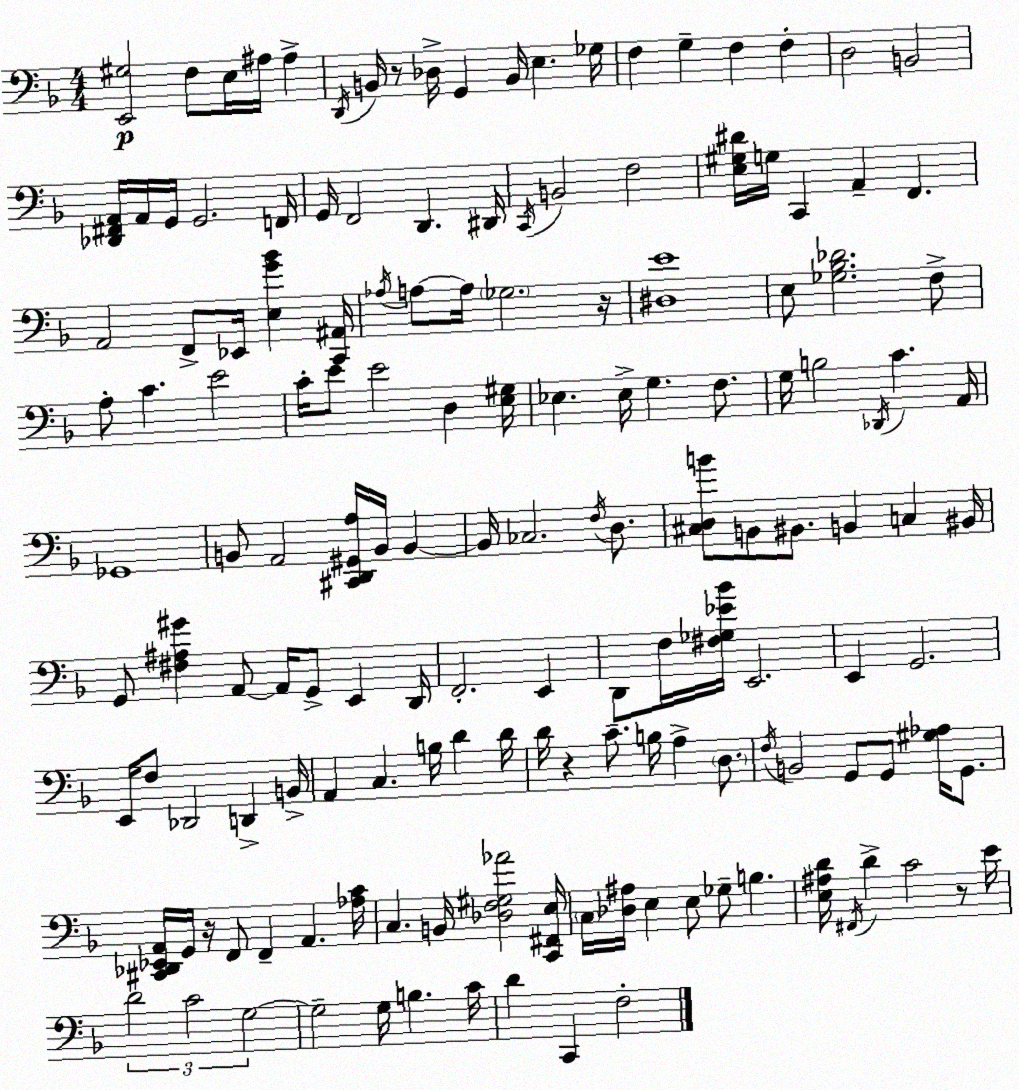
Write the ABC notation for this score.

X:1
T:
M:4/4
L:1/8
K:F clef=bass
!p![E,,^G,]4 F, E,/2 ^A,/2 !accent!^A,2 | {/D,,/2} =B,,/2 z !accent!_D,/2 G,,2 =B,,/2 E,3 _G,/2 | F,2 !tenuto!G,2 F,2 .F,2 | D,4 =B,,4 |
[_D,,^F,,A,,]/2 A,,/2 G,,/2 G,,6 =F,,/2 | G,,/2 F,,4 D,,3 ^D,,/2 | {/C,,/2} =B,,4 F,4 | [E,^G,^D]/2 =G,/2 C,,2 !tenuto!A,,2 F,,3 |
A,,4 !accent!F,, _E,,/2 [=E,GB]2 [C,,^A,,]/2 | {/_A,/2} =A,- =A,/2 _G,6 z/2 | [^D,E]8 | E, [_G,B,_D]6 !accent!F, |
.A, C3 E4 | .C/2 E E4 D,2 [E,^G,]/2 | _E,3 !accent!_E,/2 G,3 F,3/2 | G,/2 =B,4 {/_D,,/2} C3 A,,/2 |
_G,,8 | =B,, A,,4 [^C,,D,,^G,,A,]/2 =B,,/2 =B,,2- | =B,,/2 _C,6 {/F,/2} D,3/2 | [^C,D,=B] =B,, ^B,,3/2 =B,,2 =C,2 ^B,,/2 |
G,, [^F,^A,^G]2 =A,,- =A,,/2 !accent!=G,, E,,2 D,,/2 | .F,,6 E,,2 | D,, F,/2 [^F,_G,_EB]/2 =E,,6 | E,,2 G,,6 |
E,,/2 F, _D,,4 !accent!=D,,2 !accent!=B,,/2 | A,,2 C,3 =B,/2 D2 D/2 | D/2 z2 !tenuto!C3/2 =B,/2 !accent!A,2 D,3/2 | {/F,/2} =B,,4 G,, G,, [^G,_A,]/2 =G,,3/2 |
[^C,,_D,,_E,,A,,]/2 G,,/2 z/2 F,, !tenuto!F,,2 A,,3 [_A,=C]/2 | C,3 =B,,/2 [_D,F,^G,_A]4 [C,,^F,,E,]/2 | C,/2 [_D,^A,]/2 E,2 E, !tenuto!_G, =B,3 | [E,^A,D]/2 {/^F,,/2} !accent!D2 C4 z E/2 |
(3D4 C4 G,4- | !tenuto!G,4 G,/2 =B,3 C/2 | D2 C,,2 .F,4 |]